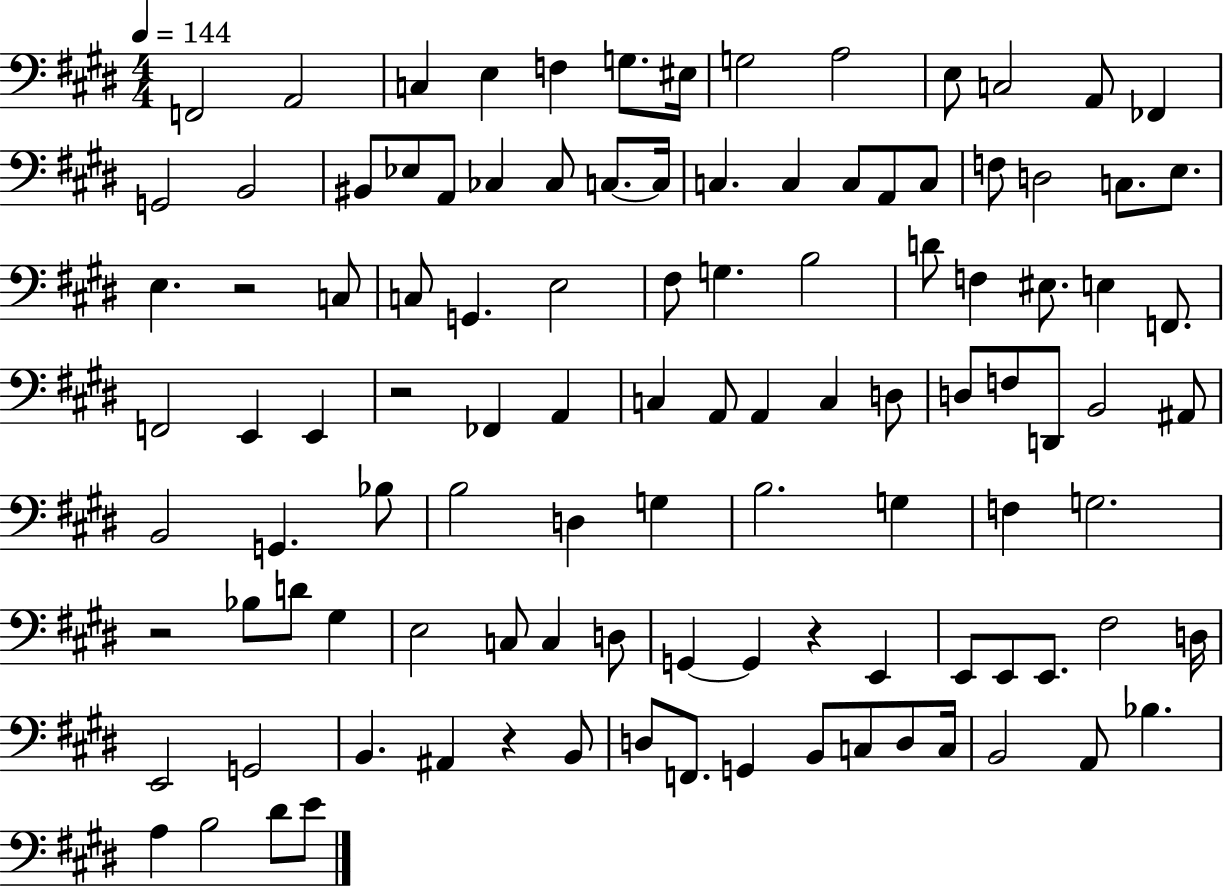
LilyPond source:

{
  \clef bass
  \numericTimeSignature
  \time 4/4
  \key e \major
  \tempo 4 = 144
  f,2 a,2 | c4 e4 f4 g8. eis16 | g2 a2 | e8 c2 a,8 fes,4 | \break g,2 b,2 | bis,8 ees8 a,8 ces4 ces8 c8.~ c16 | c4. c4 c8 a,8 c8 | f8 d2 c8. e8. | \break e4. r2 c8 | c8 g,4. e2 | fis8 g4. b2 | d'8 f4 eis8. e4 f,8. | \break f,2 e,4 e,4 | r2 fes,4 a,4 | c4 a,8 a,4 c4 d8 | d8 f8 d,8 b,2 ais,8 | \break b,2 g,4. bes8 | b2 d4 g4 | b2. g4 | f4 g2. | \break r2 bes8 d'8 gis4 | e2 c8 c4 d8 | g,4~ g,4 r4 e,4 | e,8 e,8 e,8. fis2 d16 | \break e,2 g,2 | b,4. ais,4 r4 b,8 | d8 f,8. g,4 b,8 c8 d8 c16 | b,2 a,8 bes4. | \break a4 b2 dis'8 e'8 | \bar "|."
}